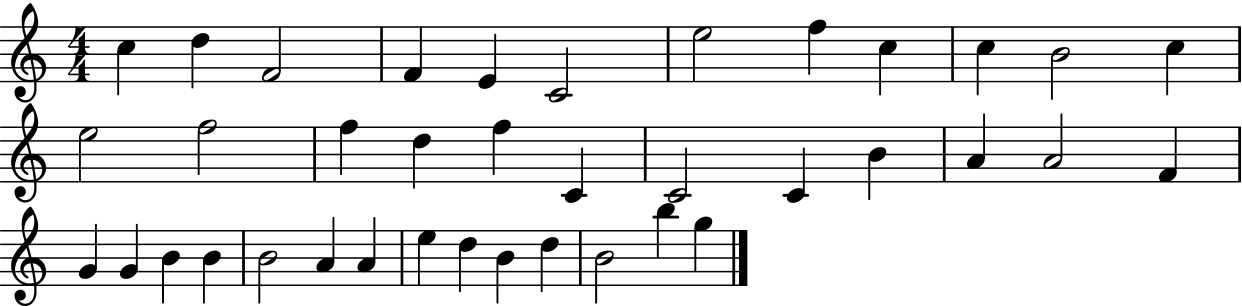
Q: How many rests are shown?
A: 0